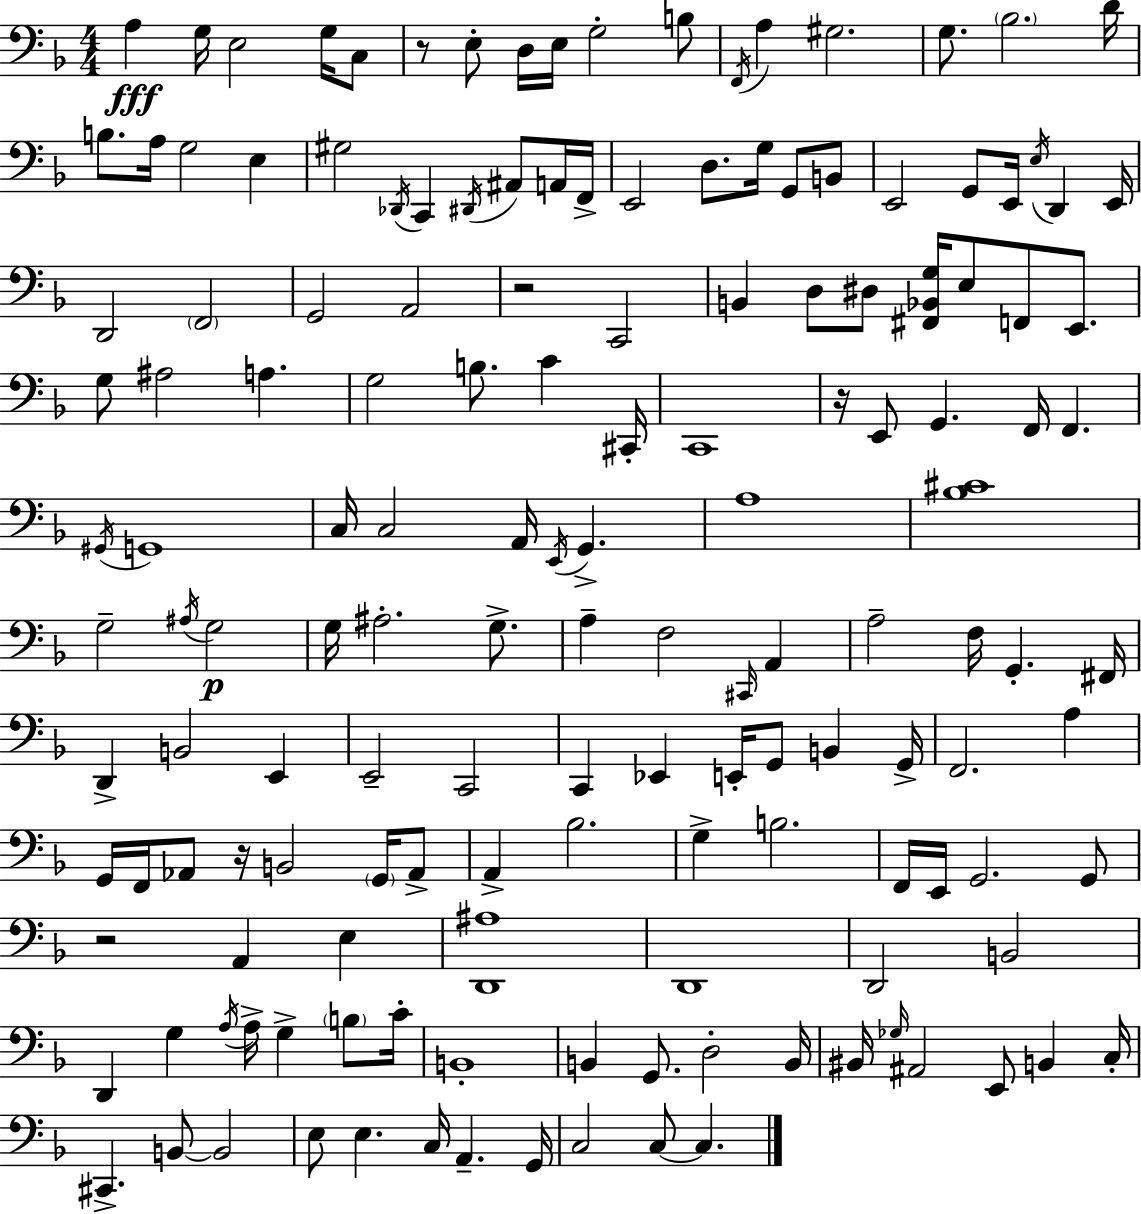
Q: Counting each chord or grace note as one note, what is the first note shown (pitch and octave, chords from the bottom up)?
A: A3